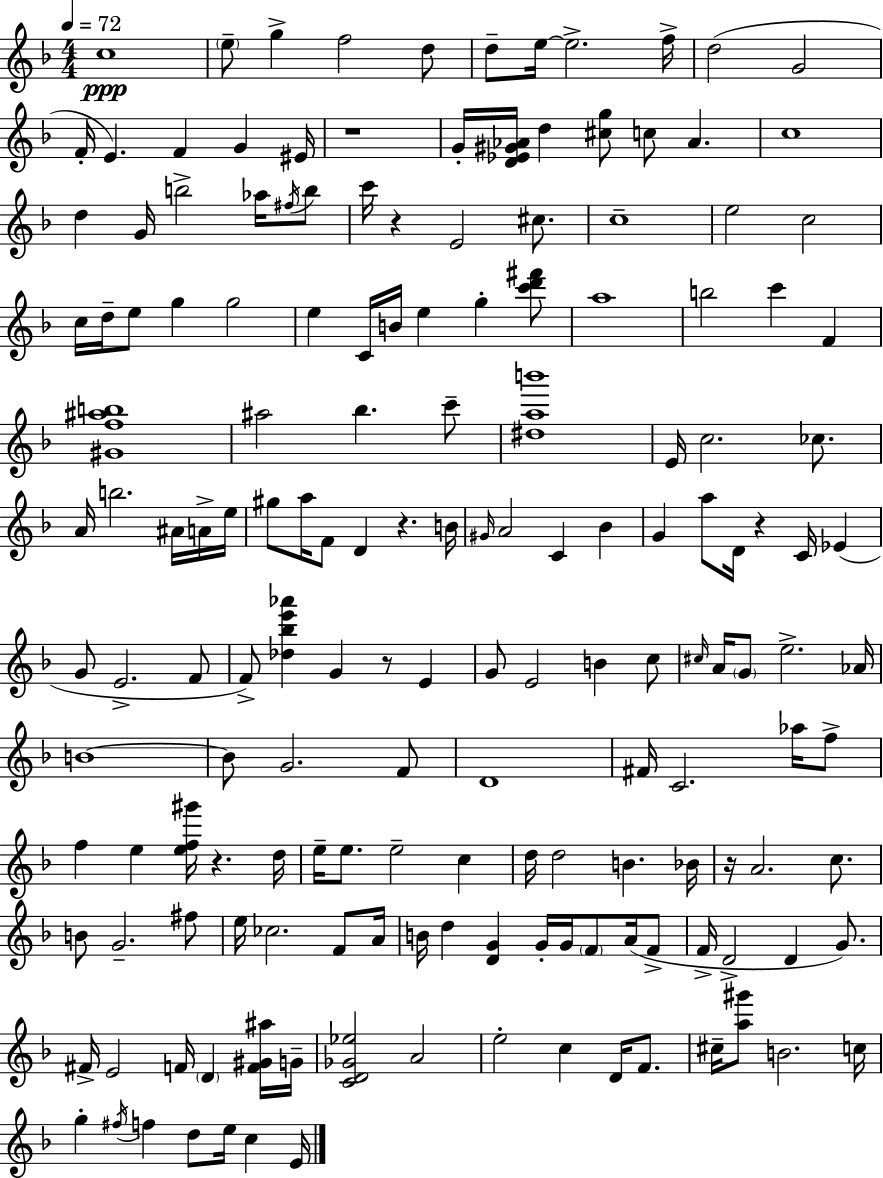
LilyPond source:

{
  \clef treble
  \numericTimeSignature
  \time 4/4
  \key f \major
  \tempo 4 = 72
  c''1\ppp | \parenthesize e''8-- g''4-> f''2 d''8 | d''8-- e''16~ e''2.-> f''16-> | d''2( g'2 | \break f'16-. e'4.) f'4 g'4 eis'16 | r1 | g'16-. <d' ees' gis' aes'>16 d''4 <cis'' g''>8 c''8 aes'4. | c''1 | \break d''4 g'16 b''2-> aes''16 \acciaccatura { fis''16 } b''8 | c'''16 r4 e'2 cis''8. | c''1-- | e''2 c''2 | \break c''16 d''16-- e''8 g''4 g''2 | e''4 c'16 b'16 e''4 g''4-. <c''' d''' fis'''>8 | a''1 | b''2 c'''4 f'4 | \break <gis' f'' ais'' b''>1 | ais''2 bes''4. c'''8-- | <dis'' a'' b'''>1 | e'16 c''2. ces''8. | \break a'16 b''2. ais'16 a'16-> e''16 | gis''8 a''16 f'8 d'4 r4. b'16 | \grace { gis'16 } a'2 c'4 bes'4 | g'4 a''8 d'16 r4 c'16 ees'4( | \break g'8 e'2.-> f'8 | f'8->) <des'' bes'' e''' aes'''>4 g'4 r8 e'4 | g'8 e'2 b'4 c''8 | \grace { cis''16 } a'16 \parenthesize g'8 e''2.-> aes'16 | \break b'1~ | b'8 g'2. f'8 | d'1 | fis'16 c'2. aes''16 f''8-> | \break f''4 e''4 <e'' f'' gis'''>16 r4. d''16 | e''16-- e''8. e''2-- c''4 | d''16 d''2 b'4. bes'16 | r16 a'2. c''8. | \break b'8 g'2.-- fis''8 | e''16 ces''2. f'8 a'16 | b'16 d''4 <d' g'>4 g'16-. g'16 \parenthesize f'8 a'16( f'8-> | f'16-> d'2-> d'4 g'8.) | \break fis'16-> e'2 f'16 \parenthesize d'4 <f' gis' ais''>16 g'16-- | <c' d' ges' ees''>2 a'2 | e''2-. c''4 d'16 f'8. | cis''16-- <a'' gis'''>8 b'2. c''16 | \break g''4-. \acciaccatura { fis''16 } f''4 d''8 e''16 c''4 e'16 | \bar "|."
}